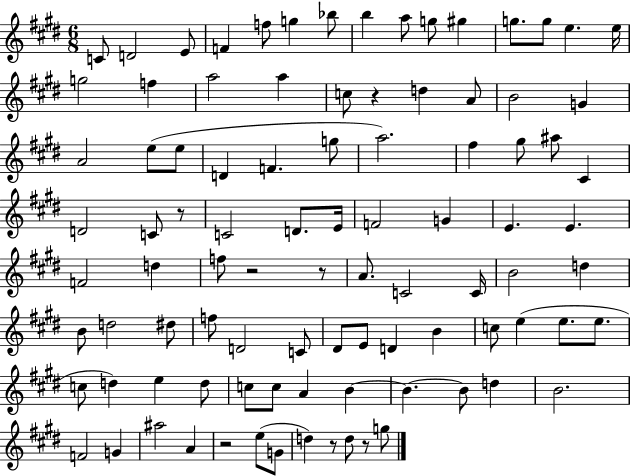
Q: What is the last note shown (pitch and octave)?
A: G5